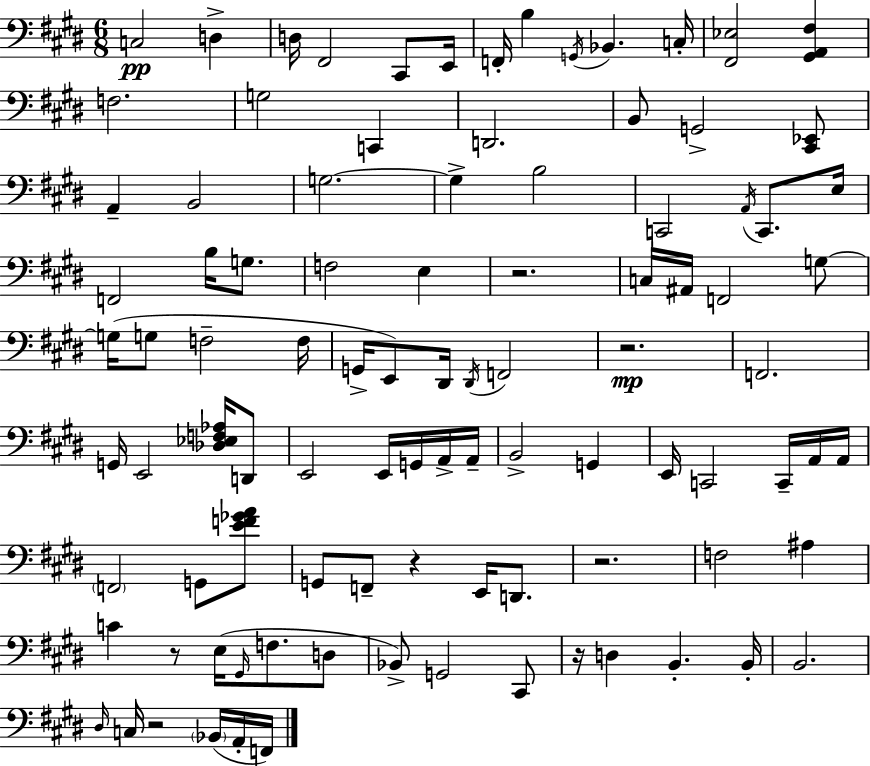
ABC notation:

X:1
T:
M:6/8
L:1/8
K:E clef=bass
!pp!=C,4 !accent!=D,2 | =D,/2 F,,4 C,, E,,/2 | .=F,,/2 B,2 {/=G,,/2} _B,,3 .=C,/2 | [F,,_E,]4 [G,,A,,F,]2 |
=F,6 | =G,4 =C,,2 | =D,,6 | B,, !accent!=G,,4 [C,,_E,,] |
!tenuto!A,,2 B,,4 | =G,6- | !accent!=G,2 B,4 | =C,,4 {/A,,/2} =C,,3/2 E,/2 |
=F,,4 B,/2 =G,3/2 | =F,4 E,2 | z6 | =C,/2 ^A,,/2 =F,,4 =G,- |
(=G,/2 =G, !tenuto!=F,4 =F,/2 | !accent!=G,,/2 E,,) D,,/2 {/D,,/2} =F,,4 | !mp!z6 | =F,,6 |
=G,,/2 E,,4 [_D,_E,=F,_A,]/2 =D,, | E,,4 E,,/2 =G,,/2 !accent!A,,/2 !tenuto!A,,/2 | !accent!B,,4 =G,,2 | E,,/2 =C,,4 !tenuto!=C,,/2 A,,/2 A,,/2 |
=F,,4 =G,, [E=F_GA] | =G,, !tenuto!=F,, z2 E,,/2 =D,,3/2 | z6 | =F,4 ^A,2 |
=C2 z (E,/2 {G,,/2} =F,3/2 =D, | !accent!_B,,) =G,,4 C,, | z/2 =D,2 .B,,3 .B,,/2 | B,,6 |
{D,/2} =C,/2 z4 (_B,,/2 .A,,/2 =F,,/2) |]